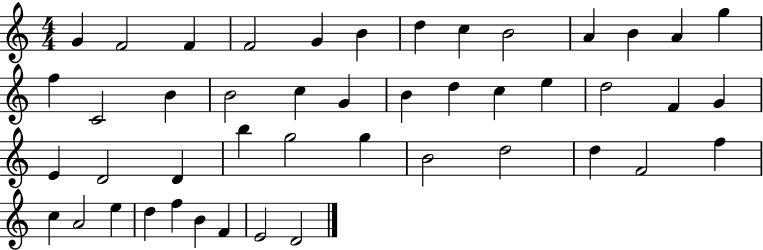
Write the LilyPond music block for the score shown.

{
  \clef treble
  \numericTimeSignature
  \time 4/4
  \key c \major
  g'4 f'2 f'4 | f'2 g'4 b'4 | d''4 c''4 b'2 | a'4 b'4 a'4 g''4 | \break f''4 c'2 b'4 | b'2 c''4 g'4 | b'4 d''4 c''4 e''4 | d''2 f'4 g'4 | \break e'4 d'2 d'4 | b''4 g''2 g''4 | b'2 d''2 | d''4 f'2 f''4 | \break c''4 a'2 e''4 | d''4 f''4 b'4 f'4 | e'2 d'2 | \bar "|."
}